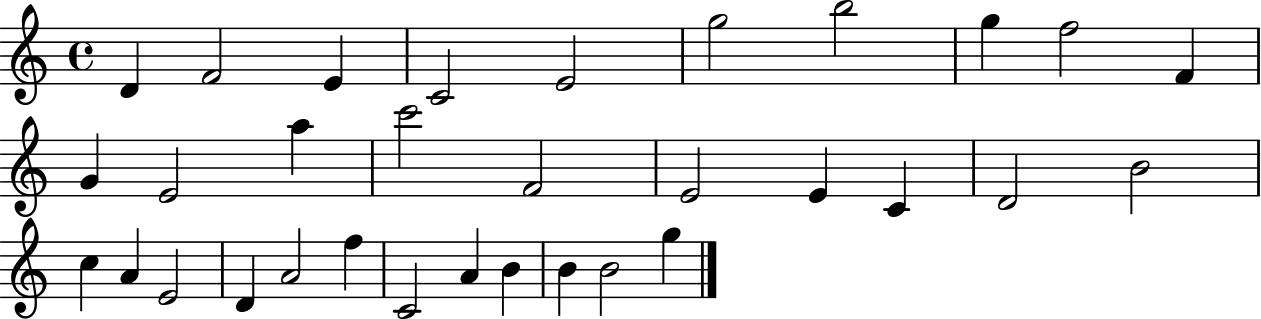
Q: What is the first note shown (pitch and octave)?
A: D4